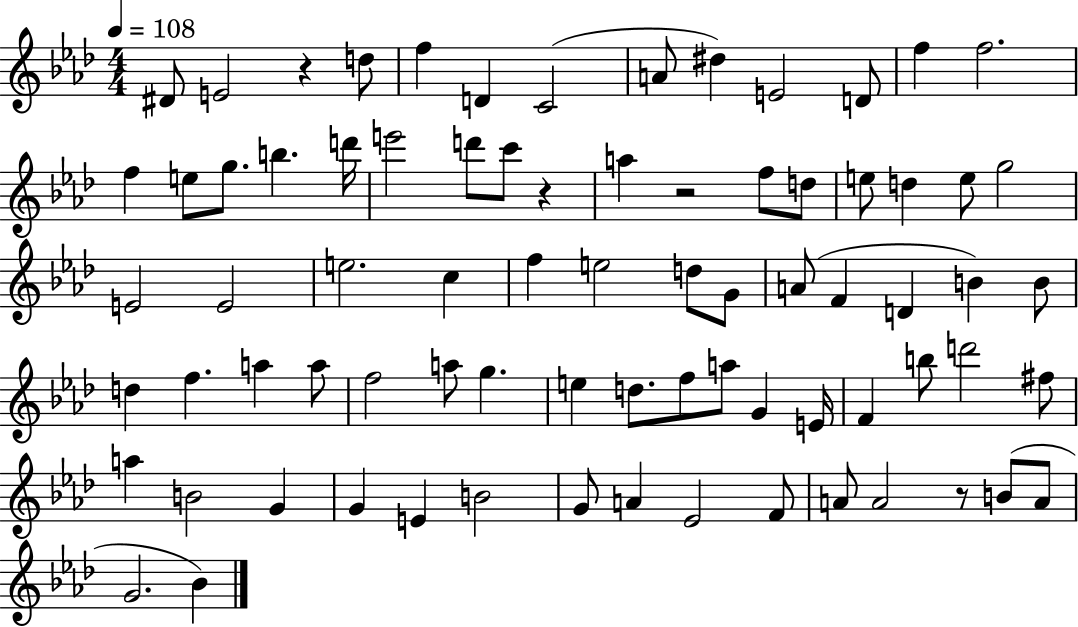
X:1
T:
M:4/4
L:1/8
Q:1/4=108
K:Ab
^D =E4 z2 =d | f2 =D2 (C4 | =A ^d2) =E4 =D | f2 f6 |
f2 =e g3/2 =b3 =d'/2 | =e'4 =d' c' z2 | =a2 z4 f =d | =e =d2 =e g4 |
=E4 =E4 | =e6 c2 | f2 =e4 =d G | (=A F2 =D2 =B2) =B |
=d2 f3 =a2 =a | f4 =a g3 | =e2 =d3/2 f =a G2 =E/2 | F2 =b =d'4 ^f |
=a2 =B4 G2 | G2 =E2 =B4 | G =A2 E4 F | =A =A4 z (=B =A |
G6 B2) |]